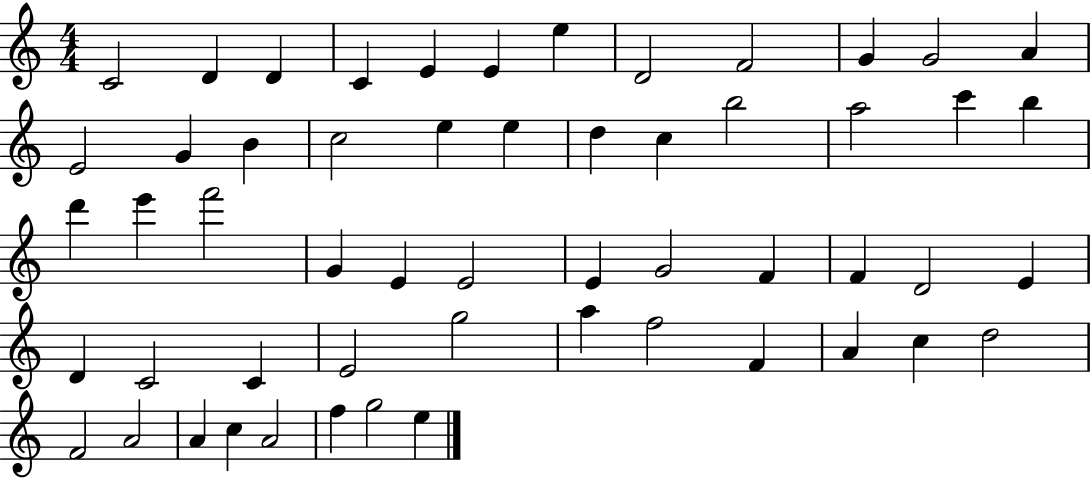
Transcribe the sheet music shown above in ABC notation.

X:1
T:
M:4/4
L:1/8
K:C
C4 D2 D2 | C2 E2 E2 e2 | D4 F4 | G2 G4 A2 |
E4 G2 B2 | c4 e2 e2 | d2 c2 b4 | a4 c'2 b2 |
d'2 e'2 f'4 | G2 E2 E4 | E2 G4 F2 | F2 D4 E2 |
D2 C4 C2 | E4 g4 | a2 f4 F2 | A2 c2 d4 |
F4 A4 | A2 c2 A4 | f2 g4 e2 |]